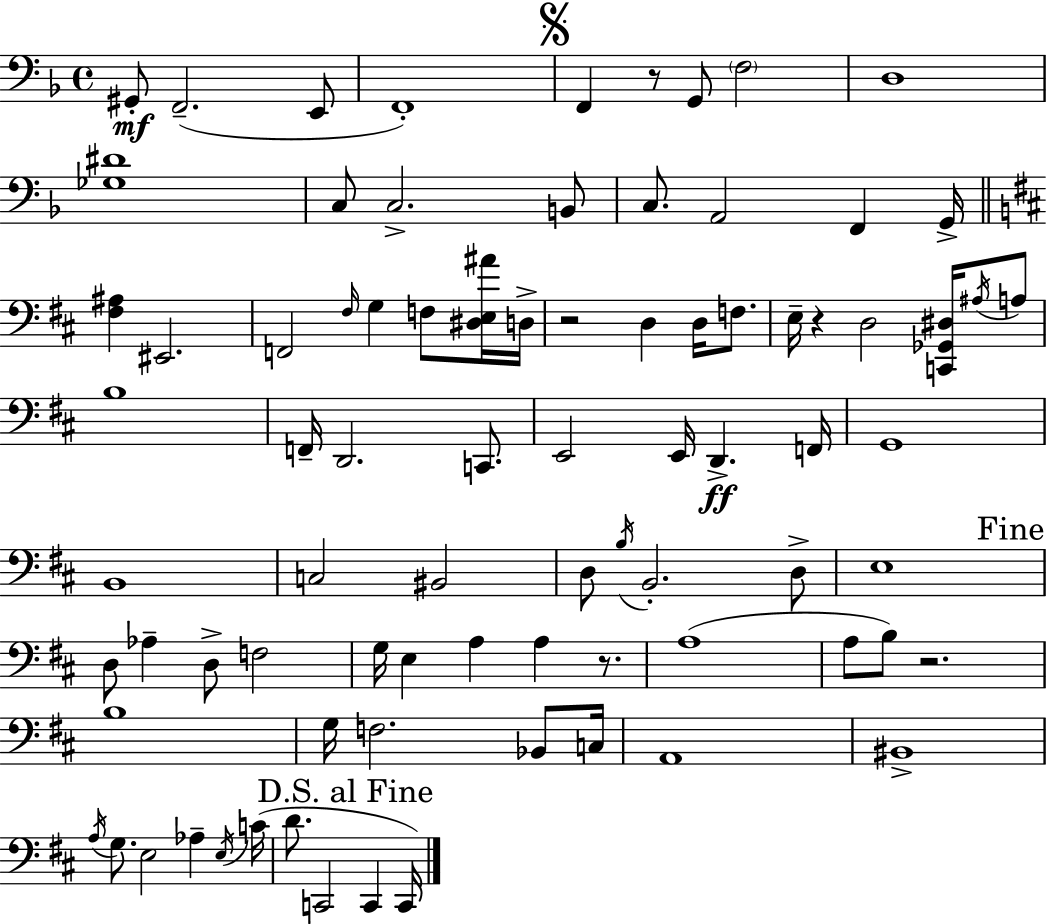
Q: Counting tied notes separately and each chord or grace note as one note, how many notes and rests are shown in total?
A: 82